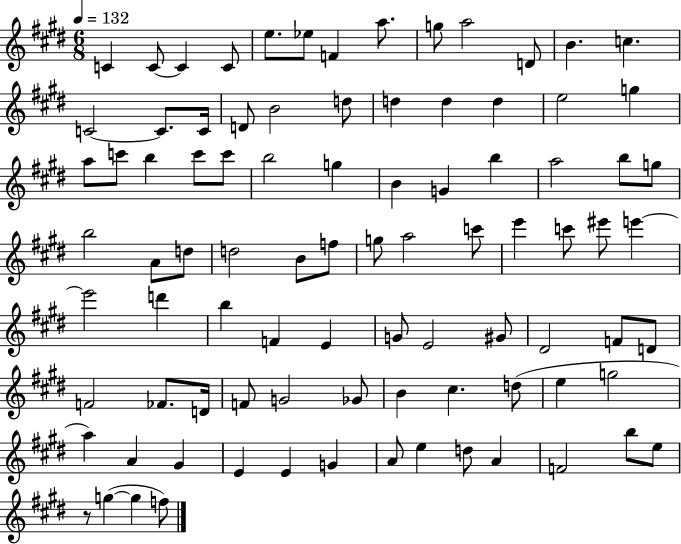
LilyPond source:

{
  \clef treble
  \numericTimeSignature
  \time 6/8
  \key e \major
  \tempo 4 = 132
  c'4 c'8~ c'4 c'8 | e''8. ees''8 f'4 a''8. | g''8 a''2 d'8 | b'4. c''4. | \break c'2~ c'8. c'16 | d'8 b'2 d''8 | d''4 d''4 d''4 | e''2 g''4 | \break a''8 c'''8 b''4 c'''8 c'''8 | b''2 g''4 | b'4 g'4 b''4 | a''2 b''8 g''8 | \break b''2 a'8 d''8 | d''2 b'8 f''8 | g''8 a''2 c'''8 | e'''4 c'''8 eis'''8 e'''4~ | \break e'''2 d'''4 | b''4 f'4 e'4 | g'8 e'2 gis'8 | dis'2 f'8 d'8 | \break f'2 fes'8. d'16 | f'8 g'2 ges'8 | b'4 cis''4. d''8( | e''4 g''2 | \break a''4) a'4 gis'4 | e'4 e'4 g'4 | a'8 e''4 d''8 a'4 | f'2 b''8 e''8 | \break r8 g''4~( g''4 f''8) | \bar "|."
}